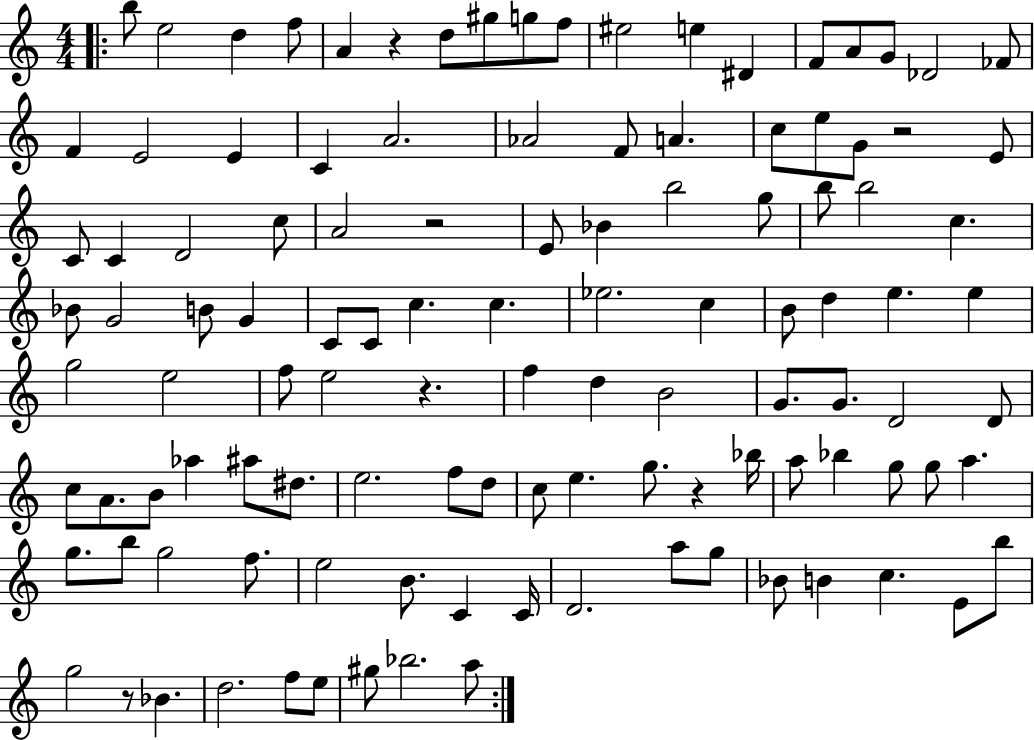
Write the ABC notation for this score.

X:1
T:
M:4/4
L:1/8
K:C
|: b e4 d2 f | A2 z2 d ^g =g f | ^e4 =e2 ^D2 | F A G _D4 _F |
F2 E4 E2 | C2 A6 | _A4 F =A3 | c e G z4 E |
C C2 D4 c | A4 z4 | E _B2 =b4 g | b b4 c3 |
_B G4 =B G2 | C C c3 c3 | _e6 c2 | B d2 e3 e2 |
g4 e4 | f e4 z3 | f2 d2 B4 | G3/2 G3/2 D4 D |
c A3/2 B _a2 ^a ^d3/2 | e6 f d | c e3 g3/2 z2 _b/2 | a _b2 g g a3 |
g3/2 b g4 f3/2 | e4 B3/2 C2 C/2 | D6 a g | _B =B2 c3 E =b |
g4 z _B3 | d6 f e | ^g _b6 a :|